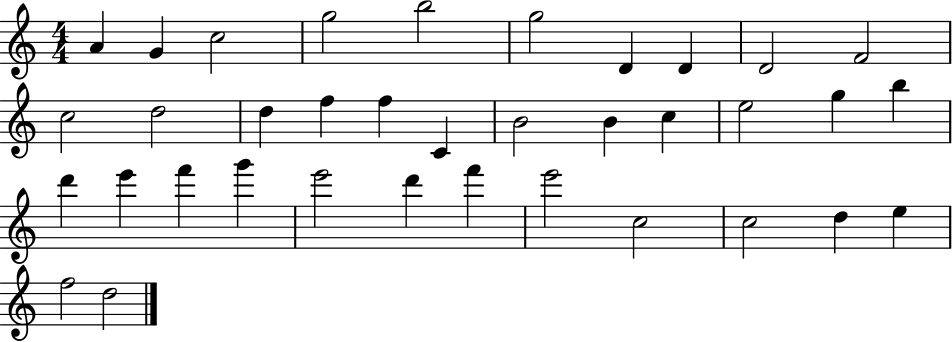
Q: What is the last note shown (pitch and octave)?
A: D5